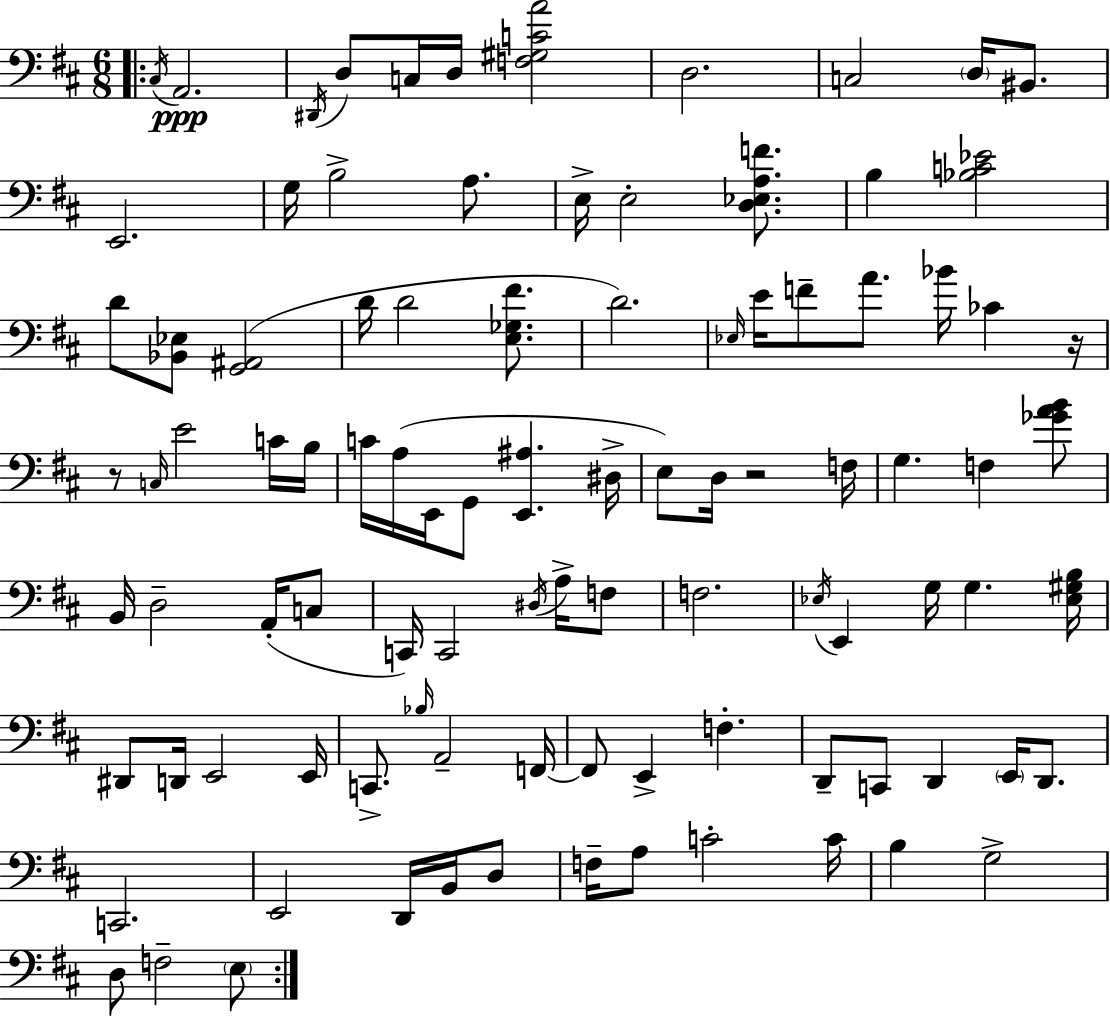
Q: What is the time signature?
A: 6/8